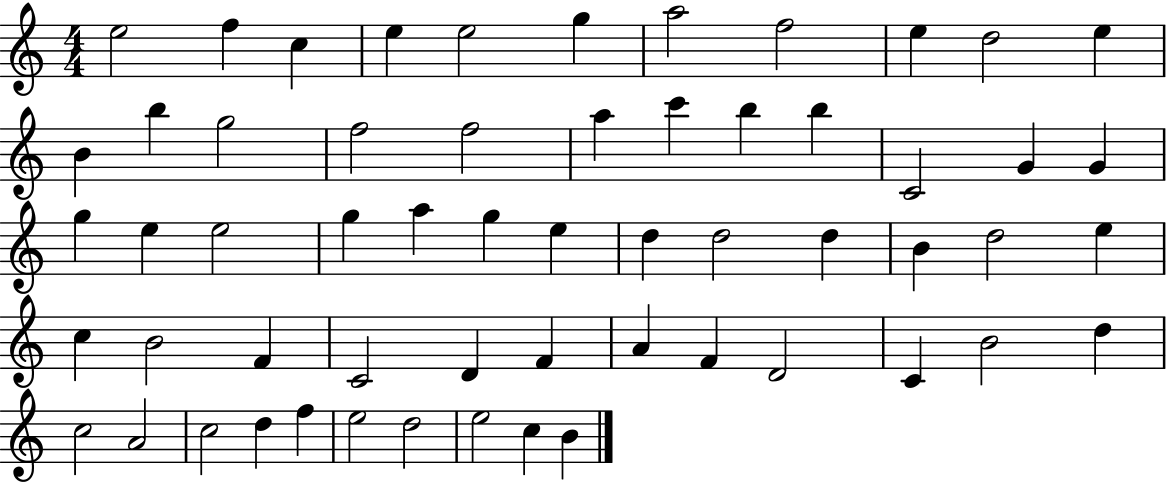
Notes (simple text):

E5/h F5/q C5/q E5/q E5/h G5/q A5/h F5/h E5/q D5/h E5/q B4/q B5/q G5/h F5/h F5/h A5/q C6/q B5/q B5/q C4/h G4/q G4/q G5/q E5/q E5/h G5/q A5/q G5/q E5/q D5/q D5/h D5/q B4/q D5/h E5/q C5/q B4/h F4/q C4/h D4/q F4/q A4/q F4/q D4/h C4/q B4/h D5/q C5/h A4/h C5/h D5/q F5/q E5/h D5/h E5/h C5/q B4/q